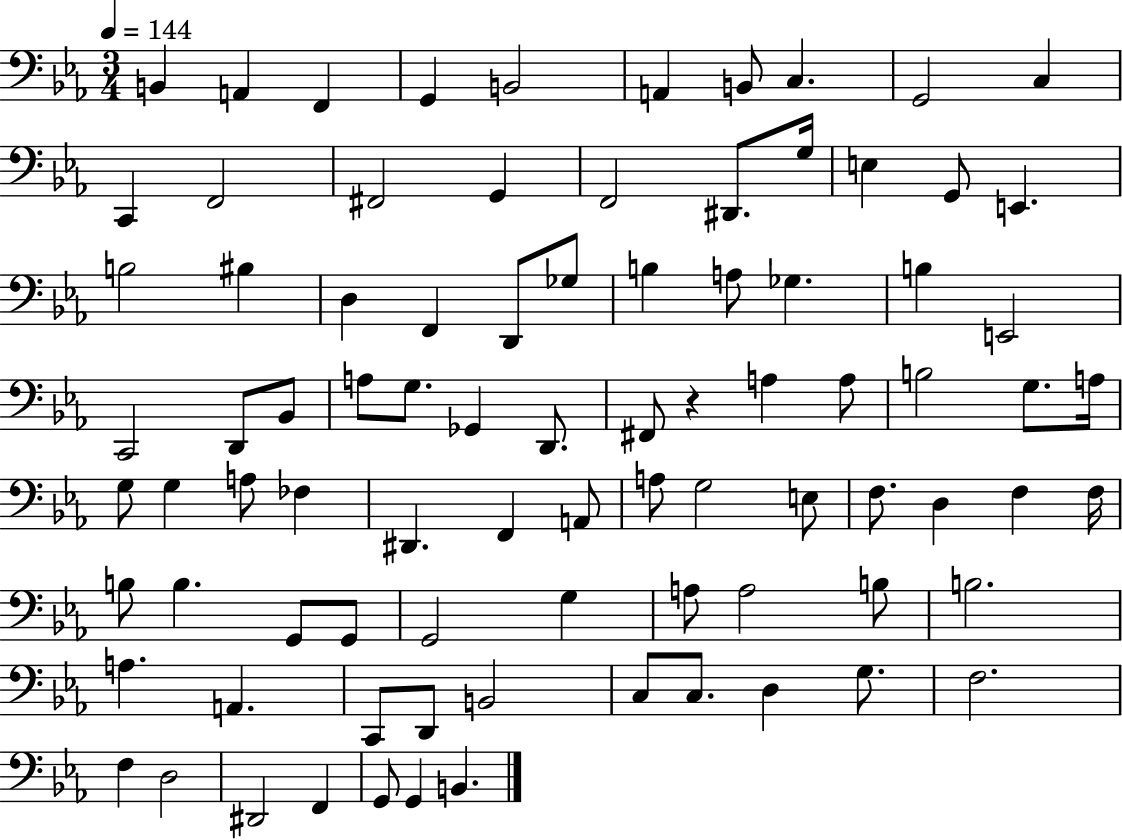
B2/q A2/q F2/q G2/q B2/h A2/q B2/e C3/q. G2/h C3/q C2/q F2/h F#2/h G2/q F2/h D#2/e. G3/s E3/q G2/e E2/q. B3/h B#3/q D3/q F2/q D2/e Gb3/e B3/q A3/e Gb3/q. B3/q E2/h C2/h D2/e Bb2/e A3/e G3/e. Gb2/q D2/e. F#2/e R/q A3/q A3/e B3/h G3/e. A3/s G3/e G3/q A3/e Fb3/q D#2/q. F2/q A2/e A3/e G3/h E3/e F3/e. D3/q F3/q F3/s B3/e B3/q. G2/e G2/e G2/h G3/q A3/e A3/h B3/e B3/h. A3/q. A2/q. C2/e D2/e B2/h C3/e C3/e. D3/q G3/e. F3/h. F3/q D3/h D#2/h F2/q G2/e G2/q B2/q.